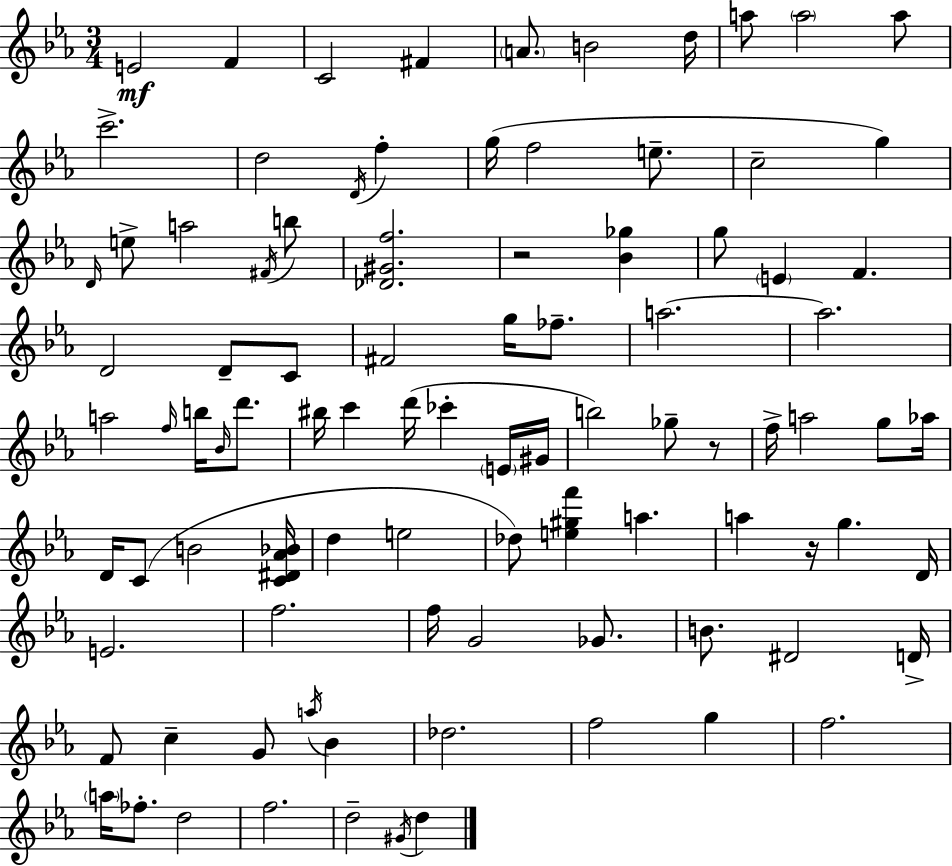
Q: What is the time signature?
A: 3/4